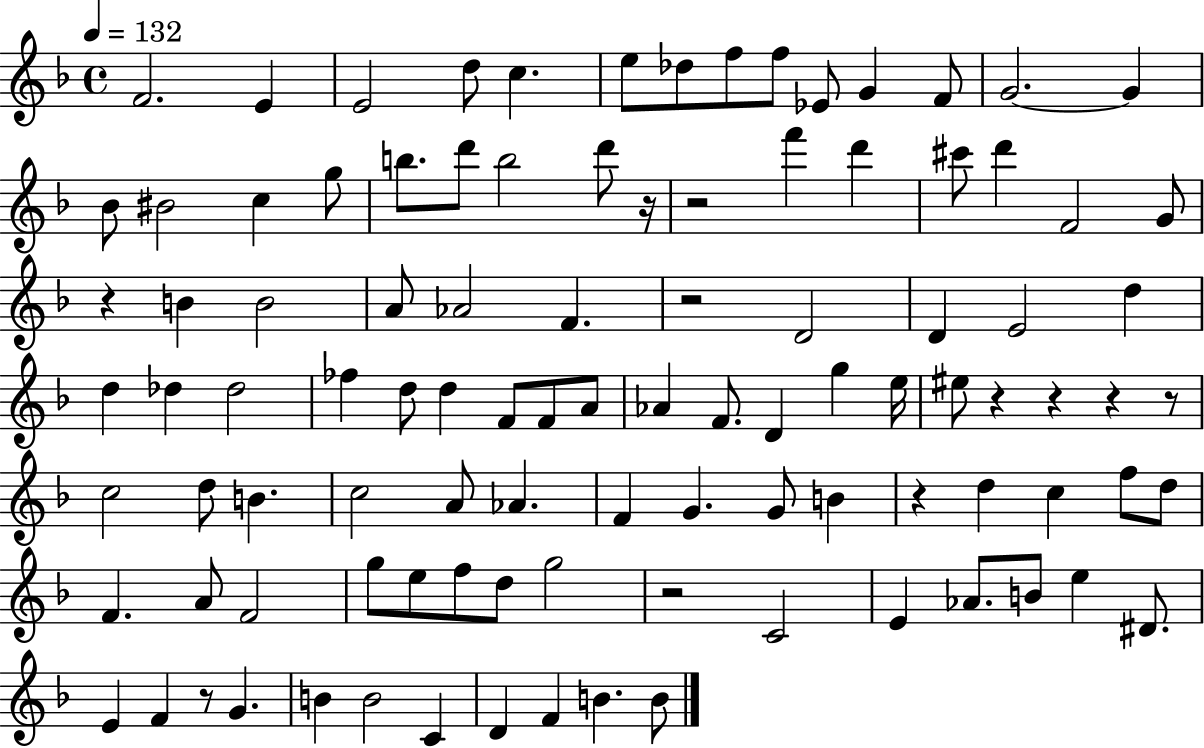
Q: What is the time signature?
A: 4/4